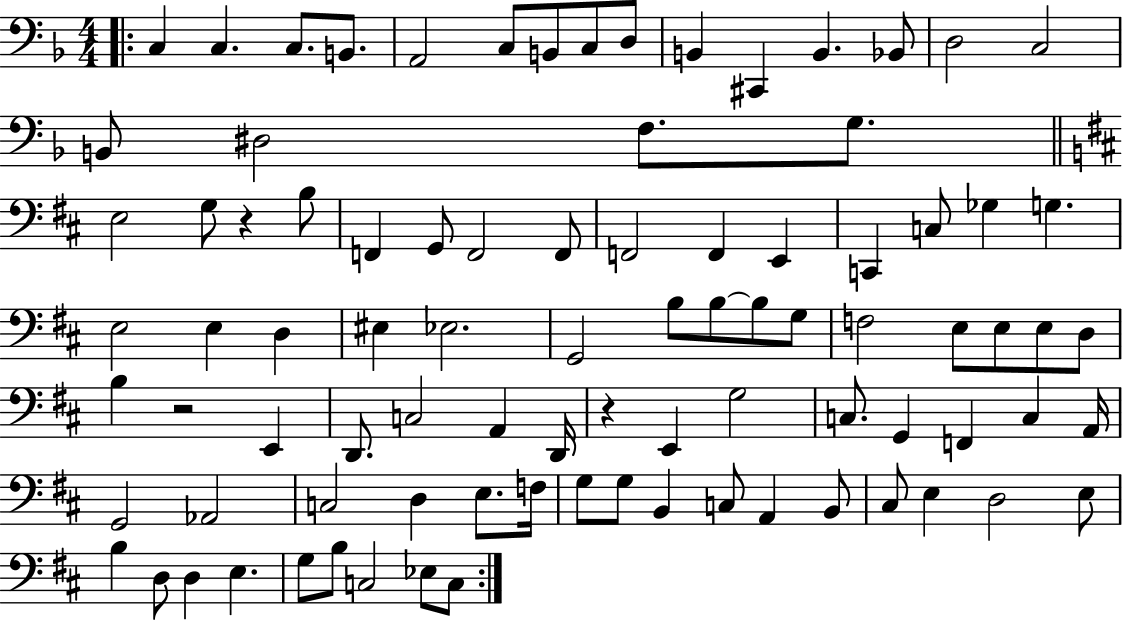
{
  \clef bass
  \numericTimeSignature
  \time 4/4
  \key f \major
  \repeat volta 2 { \bar ".|:" c4 c4. c8. b,8. | a,2 c8 b,8 c8 d8 | b,4 cis,4 b,4. bes,8 | d2 c2 | \break b,8 dis2 f8. g8. | \bar "||" \break \key d \major e2 g8 r4 b8 | f,4 g,8 f,2 f,8 | f,2 f,4 e,4 | c,4 c8 ges4 g4. | \break e2 e4 d4 | eis4 ees2. | g,2 b8 b8~ b8 g8 | f2 e8 e8 e8 d8 | \break b4 r2 e,4 | d,8. c2 a,4 d,16 | r4 e,4 g2 | c8. g,4 f,4 c4 a,16 | \break g,2 aes,2 | c2 d4 e8. f16 | g8 g8 b,4 c8 a,4 b,8 | cis8 e4 d2 e8 | \break b4 d8 d4 e4. | g8 b8 c2 ees8 c8 | }
}